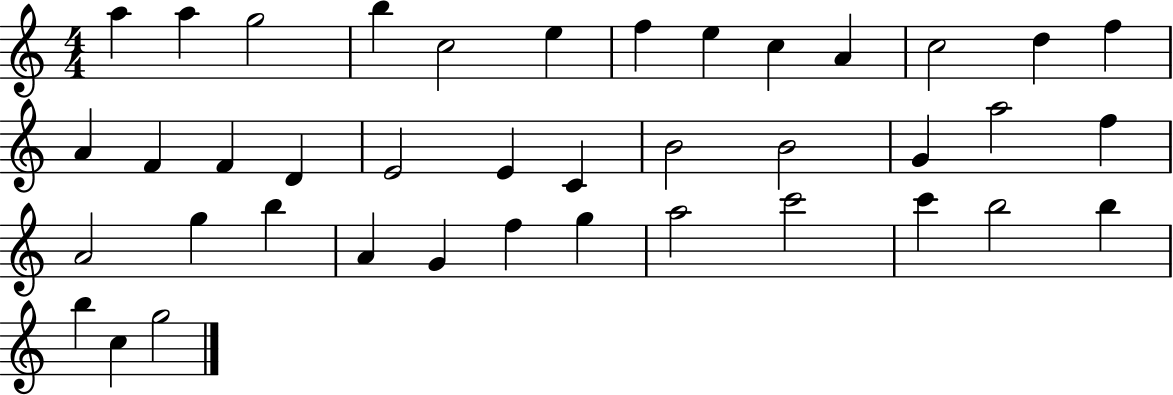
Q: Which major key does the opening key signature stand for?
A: C major